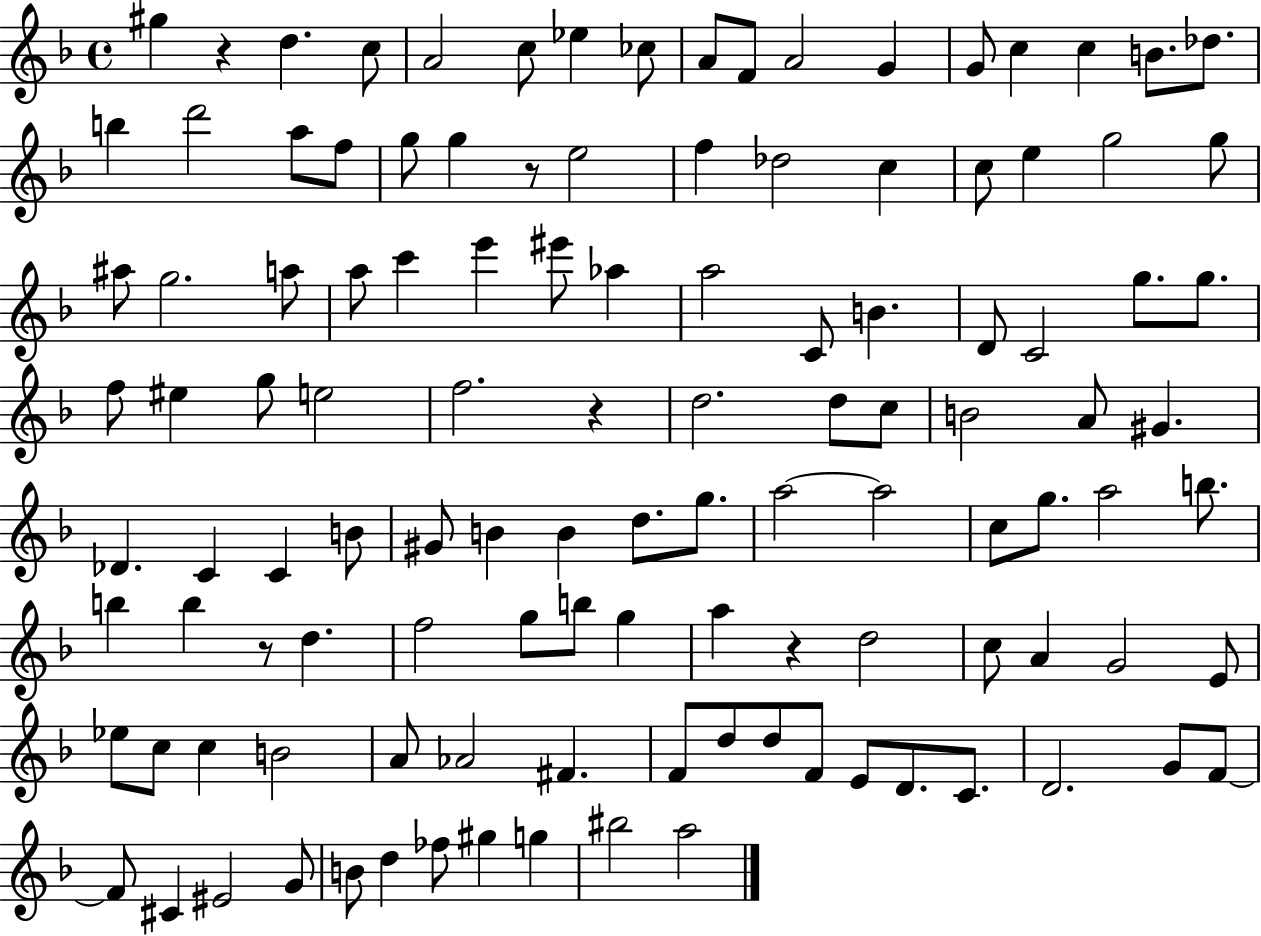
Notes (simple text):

G#5/q R/q D5/q. C5/e A4/h C5/e Eb5/q Cb5/e A4/e F4/e A4/h G4/q G4/e C5/q C5/q B4/e. Db5/e. B5/q D6/h A5/e F5/e G5/e G5/q R/e E5/h F5/q Db5/h C5/q C5/e E5/q G5/h G5/e A#5/e G5/h. A5/e A5/e C6/q E6/q E#6/e Ab5/q A5/h C4/e B4/q. D4/e C4/h G5/e. G5/e. F5/e E#5/q G5/e E5/h F5/h. R/q D5/h. D5/e C5/e B4/h A4/e G#4/q. Db4/q. C4/q C4/q B4/e G#4/e B4/q B4/q D5/e. G5/e. A5/h A5/h C5/e G5/e. A5/h B5/e. B5/q B5/q R/e D5/q. F5/h G5/e B5/e G5/q A5/q R/q D5/h C5/e A4/q G4/h E4/e Eb5/e C5/e C5/q B4/h A4/e Ab4/h F#4/q. F4/e D5/e D5/e F4/e E4/e D4/e. C4/e. D4/h. G4/e F4/e F4/e C#4/q E#4/h G4/e B4/e D5/q Fb5/e G#5/q G5/q B#5/h A5/h